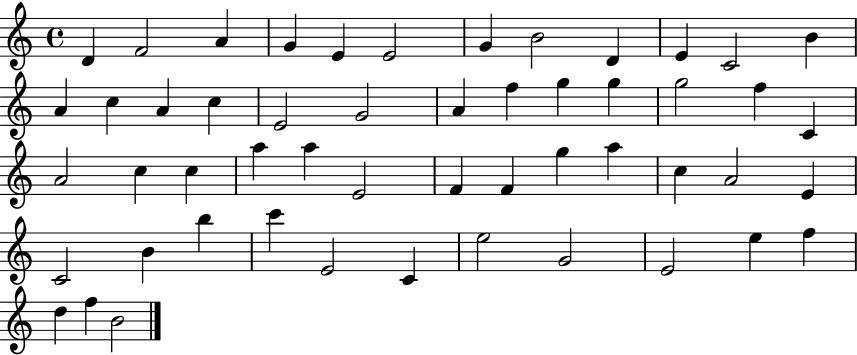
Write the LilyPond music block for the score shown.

{
  \clef treble
  \time 4/4
  \defaultTimeSignature
  \key c \major
  d'4 f'2 a'4 | g'4 e'4 e'2 | g'4 b'2 d'4 | e'4 c'2 b'4 | \break a'4 c''4 a'4 c''4 | e'2 g'2 | a'4 f''4 g''4 g''4 | g''2 f''4 c'4 | \break a'2 c''4 c''4 | a''4 a''4 e'2 | f'4 f'4 g''4 a''4 | c''4 a'2 e'4 | \break c'2 b'4 b''4 | c'''4 e'2 c'4 | e''2 g'2 | e'2 e''4 f''4 | \break d''4 f''4 b'2 | \bar "|."
}